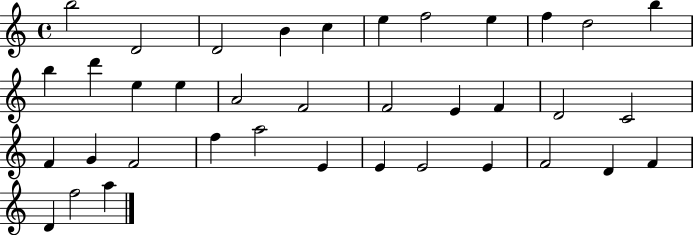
B5/h D4/h D4/h B4/q C5/q E5/q F5/h E5/q F5/q D5/h B5/q B5/q D6/q E5/q E5/q A4/h F4/h F4/h E4/q F4/q D4/h C4/h F4/q G4/q F4/h F5/q A5/h E4/q E4/q E4/h E4/q F4/h D4/q F4/q D4/q F5/h A5/q